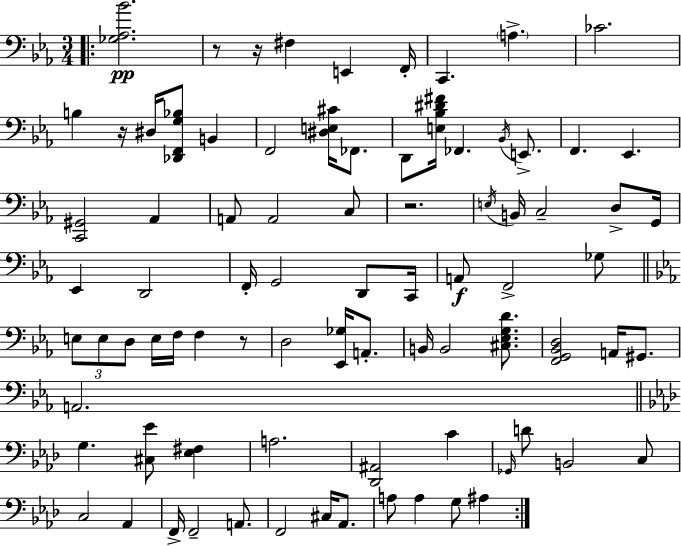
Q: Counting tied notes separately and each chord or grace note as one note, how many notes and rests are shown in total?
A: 83